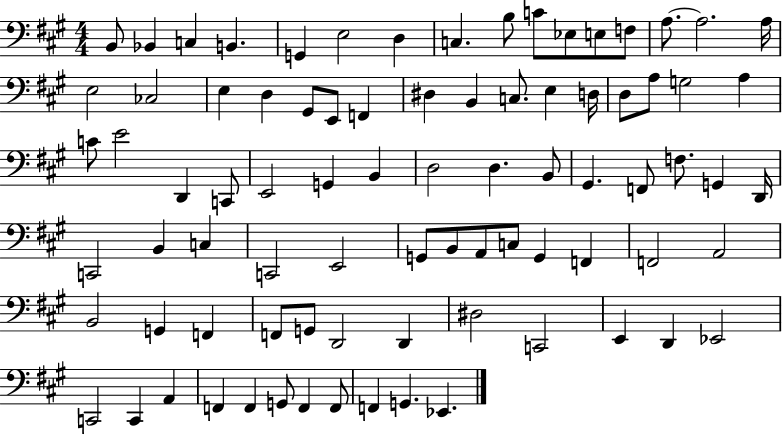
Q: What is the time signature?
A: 4/4